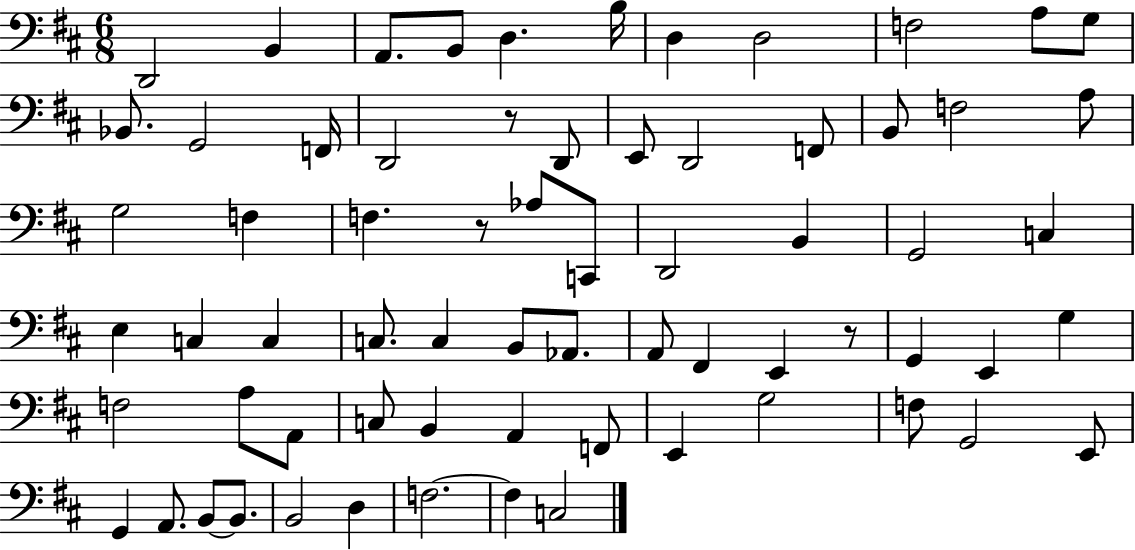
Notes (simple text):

D2/h B2/q A2/e. B2/e D3/q. B3/s D3/q D3/h F3/h A3/e G3/e Bb2/e. G2/h F2/s D2/h R/e D2/e E2/e D2/h F2/e B2/e F3/h A3/e G3/h F3/q F3/q. R/e Ab3/e C2/e D2/h B2/q G2/h C3/q E3/q C3/q C3/q C3/e. C3/q B2/e Ab2/e. A2/e F#2/q E2/q R/e G2/q E2/q G3/q F3/h A3/e A2/e C3/e B2/q A2/q F2/e E2/q G3/h F3/e G2/h E2/e G2/q A2/e. B2/e B2/e. B2/h D3/q F3/h. F3/q C3/h